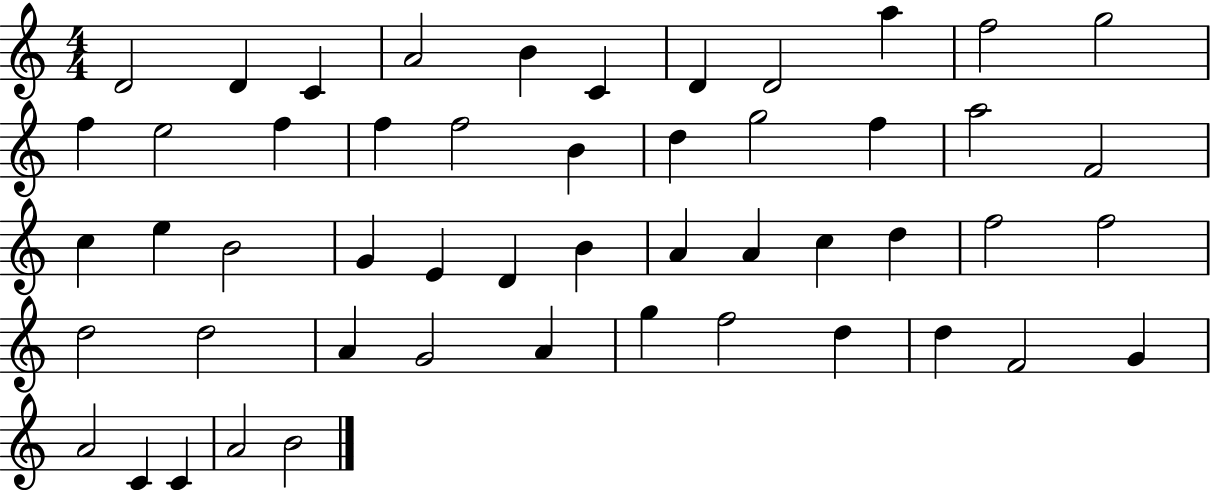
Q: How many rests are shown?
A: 0